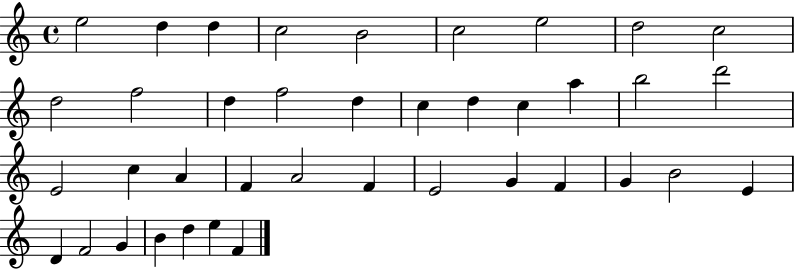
{
  \clef treble
  \time 4/4
  \defaultTimeSignature
  \key c \major
  e''2 d''4 d''4 | c''2 b'2 | c''2 e''2 | d''2 c''2 | \break d''2 f''2 | d''4 f''2 d''4 | c''4 d''4 c''4 a''4 | b''2 d'''2 | \break e'2 c''4 a'4 | f'4 a'2 f'4 | e'2 g'4 f'4 | g'4 b'2 e'4 | \break d'4 f'2 g'4 | b'4 d''4 e''4 f'4 | \bar "|."
}